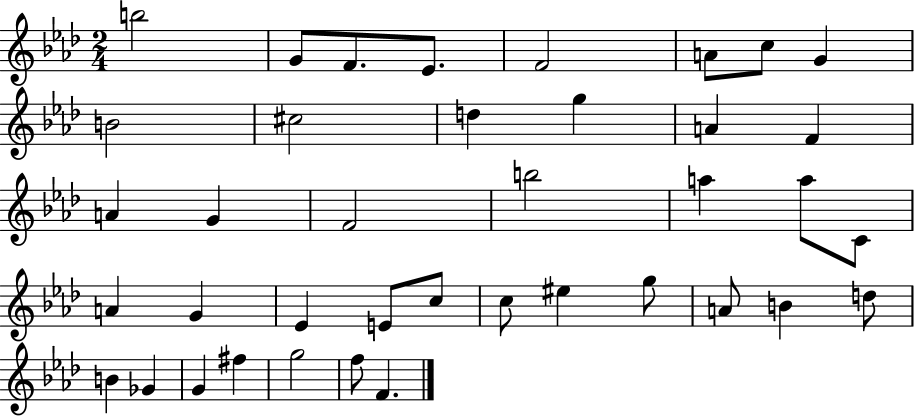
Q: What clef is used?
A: treble